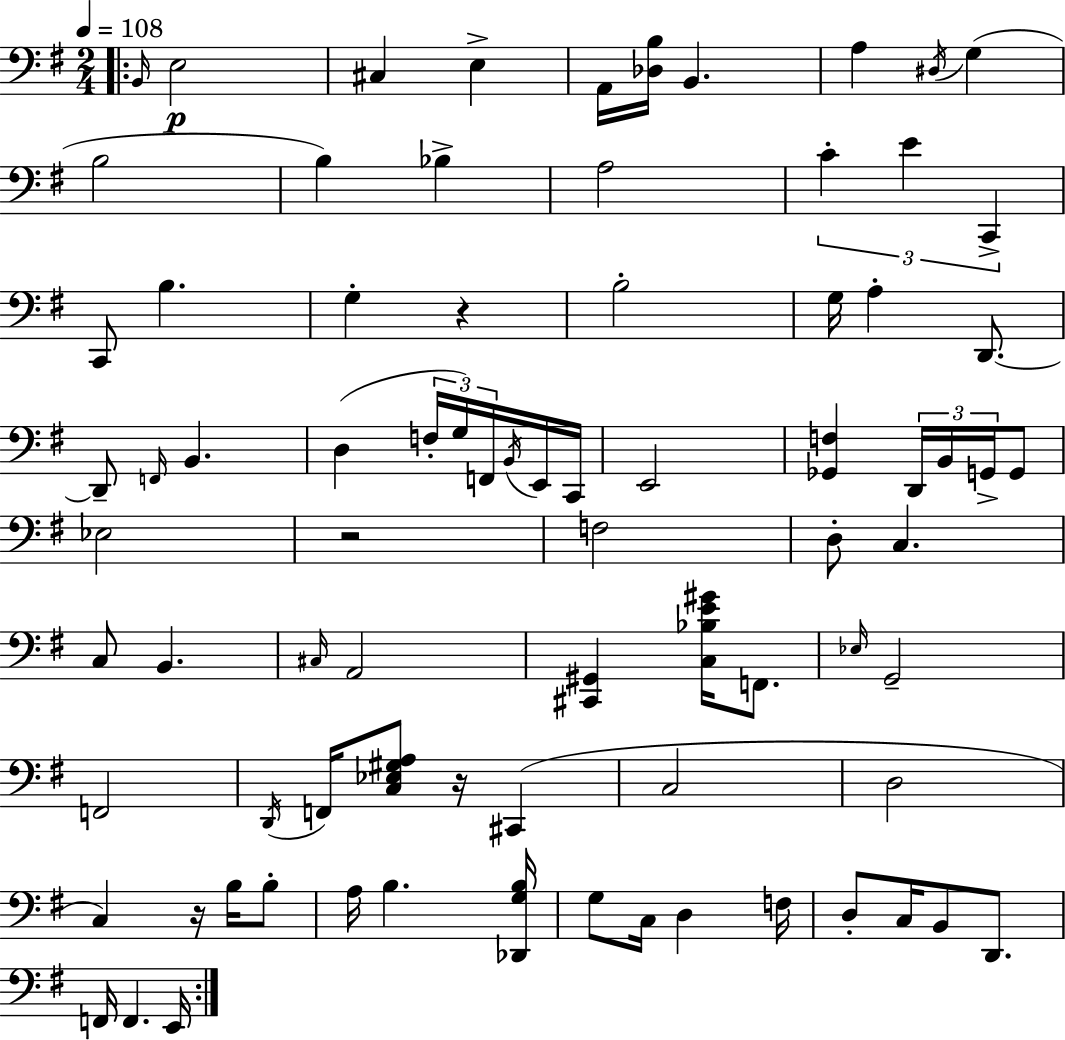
X:1
T:
M:2/4
L:1/8
Q:1/4=108
K:G clef=bass
|: {B,,/2} !p!E,4 | ^C,2 !accent!E,2 | A,,/2 [_D,B,]/2 B,,3 | A,2 {/^D,/2} (G,2 |
B,4 | B,2) !accent!_B,2 | A,4 | (3.C2 E2 !accent!C,,2 |
C,, B,3 | .G,2 z2 | .B,4 | G,/2 .A,2 D,,3/2- |
!tenuto!D,, {=F,,/2} B,,3 | (D,2 (3.=F,/2 G,/2) =F,,/2 {/B,,/2} E,,/2 C,,/2 | E,,4 | [_G,,=F,]2 (3D,,/2 B,,/2 !accent!=G,,/2 =G,, |
_E,4 | z4 | =F,4 | .D, C,3 |
C, B,,3 | {^C,/2} A,,4 | [^C,,^G,,]2 [=C,_B,E^G]/2 =F,,3/2 | {_E,/2} !tenuto!G,,4 |
=F,,4 | {/D,,/2} =F,,/2 [C,_E,^G,A,] z/2 (^C,,2 | C,4 | D,4 |
C,2) z/2 B,/2 .B, | A,/2 B,3 [_D,,G,B,]/2 | G, C,/2 D,2 =F,/2 | .D, C,/2 B,, D,,3/2 |
=F,,/2 =F,,3 E,,/2 :|